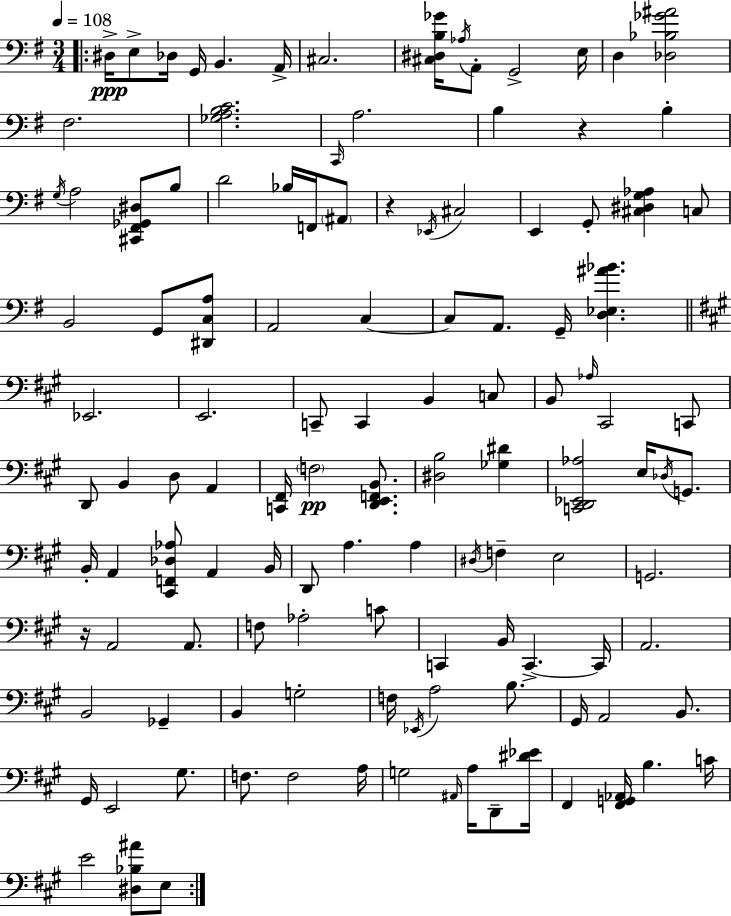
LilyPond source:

{
  \clef bass
  \numericTimeSignature
  \time 3/4
  \key g \major
  \tempo 4 = 108
  \repeat volta 2 { \bar ".|:" dis16->\ppp e8-> des16 g,16 b,4. a,16-> | cis2. | <cis dis b ges'>16 \acciaccatura { aes16 } a,8-. g,2-> e16 | d4 <des bes ges' ais'>2 | \break fis2. | <ges a b c'>2. | \grace { c,16 } a2. | b4 r4 b4-. | \break \acciaccatura { g16 } a2 <cis, fis, ges, dis>8 b8 | d'2 bes16 f,16 \parenthesize ais,8 | r4 \acciaccatura { ees,16 } cis2 | e,4 g,8-. <cis dis g aes>4 c8 | \break b,2 g,8 <dis, c a>8 | a,2 c4~ | c8 a,8. g,16-- <d ees ais' bes'>4. | \bar "||" \break \key a \major ees,2. | e,2. | c,8-- c,4 b,4 c8 | b,8 \grace { aes16 } cis,2 c,8 | \break d,8 b,4 d8 a,4 | <c, fis,>16 \parenthesize f2\pp <d, e, f, b,>8. | <dis b>2 <ges dis'>4 | <c, d, ees, aes>2 e16 \acciaccatura { des16 } g,8. | \break b,16-. a,4 <cis, f, des aes>8 a,4 b,16 | d,8 a4. a4 | \acciaccatura { dis16 } f4-- e2 | g,2. | \break r16 a,2 a,8. | f8 aes2-. c'8 | c,4 b,16 c,4.->~ c,16 | a,2. | \break b,2 ges,4-- | b,4 g2-. | f16 \acciaccatura { ees,16 } a2 b8. | gis,16 a,2 b,8. | \break gis,16 e,2 gis8. | f8. f2 a16 | g2 \grace { ais,16 } a16 d,8-- <dis' ees'>16 | fis,4 <fis, g, aes,>16 b4. c'16 | \break e'2 <dis bes ais'>8 e8 | }
}